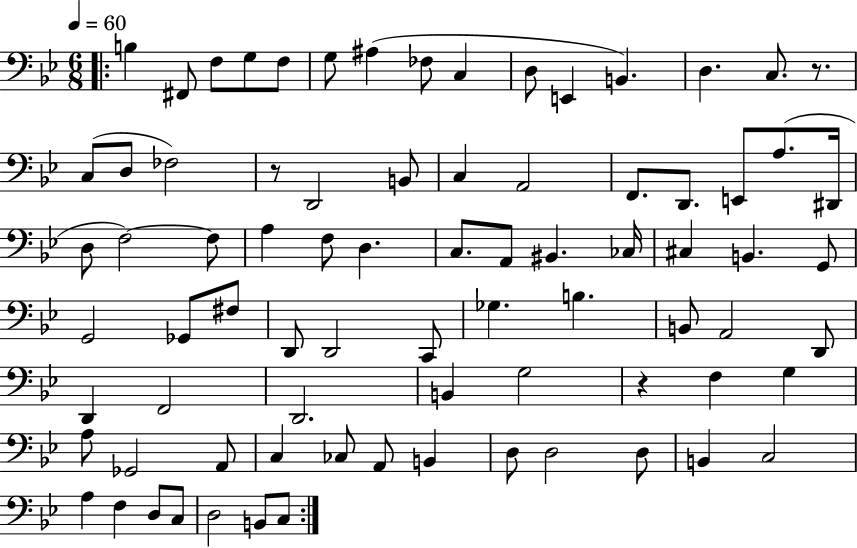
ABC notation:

X:1
T:
M:6/8
L:1/8
Q:1/4=60
K:Bb clef=bass
|: =B,2 ^F,, =F, G, =F, | G, (^A,2 _F, C,2 | D, =E,,2 =B,,3) | D,3 C,3/2 z3/2 |
(C, D, _F,4) | z D,,4 =B,, | C,2 A,,4 | F,,3/2 D,,3/2 =E,, (A,3/2 ^D,,/2 |
D, F,4-) F, | A,2 F, D,3 | C,3/2 A,, ^B,,3 _C,/2 | ^C,2 =B,,3 G,, |
G,,4 _G,, ^F, | D,, D,,4 C,, | _G,3 =B,3 | =B,, A,,4 D,, |
D,,2 F,,4 | D,,6 | =B,,2 G,4 | z2 F,2 G,2 |
A, _G,,4 A,, | C,2 _C, A,, =B,,2 | D, D,4 D, | =B,,2 C,4 |
A,2 F,2 D, C, | D,4 =B,, C, :|